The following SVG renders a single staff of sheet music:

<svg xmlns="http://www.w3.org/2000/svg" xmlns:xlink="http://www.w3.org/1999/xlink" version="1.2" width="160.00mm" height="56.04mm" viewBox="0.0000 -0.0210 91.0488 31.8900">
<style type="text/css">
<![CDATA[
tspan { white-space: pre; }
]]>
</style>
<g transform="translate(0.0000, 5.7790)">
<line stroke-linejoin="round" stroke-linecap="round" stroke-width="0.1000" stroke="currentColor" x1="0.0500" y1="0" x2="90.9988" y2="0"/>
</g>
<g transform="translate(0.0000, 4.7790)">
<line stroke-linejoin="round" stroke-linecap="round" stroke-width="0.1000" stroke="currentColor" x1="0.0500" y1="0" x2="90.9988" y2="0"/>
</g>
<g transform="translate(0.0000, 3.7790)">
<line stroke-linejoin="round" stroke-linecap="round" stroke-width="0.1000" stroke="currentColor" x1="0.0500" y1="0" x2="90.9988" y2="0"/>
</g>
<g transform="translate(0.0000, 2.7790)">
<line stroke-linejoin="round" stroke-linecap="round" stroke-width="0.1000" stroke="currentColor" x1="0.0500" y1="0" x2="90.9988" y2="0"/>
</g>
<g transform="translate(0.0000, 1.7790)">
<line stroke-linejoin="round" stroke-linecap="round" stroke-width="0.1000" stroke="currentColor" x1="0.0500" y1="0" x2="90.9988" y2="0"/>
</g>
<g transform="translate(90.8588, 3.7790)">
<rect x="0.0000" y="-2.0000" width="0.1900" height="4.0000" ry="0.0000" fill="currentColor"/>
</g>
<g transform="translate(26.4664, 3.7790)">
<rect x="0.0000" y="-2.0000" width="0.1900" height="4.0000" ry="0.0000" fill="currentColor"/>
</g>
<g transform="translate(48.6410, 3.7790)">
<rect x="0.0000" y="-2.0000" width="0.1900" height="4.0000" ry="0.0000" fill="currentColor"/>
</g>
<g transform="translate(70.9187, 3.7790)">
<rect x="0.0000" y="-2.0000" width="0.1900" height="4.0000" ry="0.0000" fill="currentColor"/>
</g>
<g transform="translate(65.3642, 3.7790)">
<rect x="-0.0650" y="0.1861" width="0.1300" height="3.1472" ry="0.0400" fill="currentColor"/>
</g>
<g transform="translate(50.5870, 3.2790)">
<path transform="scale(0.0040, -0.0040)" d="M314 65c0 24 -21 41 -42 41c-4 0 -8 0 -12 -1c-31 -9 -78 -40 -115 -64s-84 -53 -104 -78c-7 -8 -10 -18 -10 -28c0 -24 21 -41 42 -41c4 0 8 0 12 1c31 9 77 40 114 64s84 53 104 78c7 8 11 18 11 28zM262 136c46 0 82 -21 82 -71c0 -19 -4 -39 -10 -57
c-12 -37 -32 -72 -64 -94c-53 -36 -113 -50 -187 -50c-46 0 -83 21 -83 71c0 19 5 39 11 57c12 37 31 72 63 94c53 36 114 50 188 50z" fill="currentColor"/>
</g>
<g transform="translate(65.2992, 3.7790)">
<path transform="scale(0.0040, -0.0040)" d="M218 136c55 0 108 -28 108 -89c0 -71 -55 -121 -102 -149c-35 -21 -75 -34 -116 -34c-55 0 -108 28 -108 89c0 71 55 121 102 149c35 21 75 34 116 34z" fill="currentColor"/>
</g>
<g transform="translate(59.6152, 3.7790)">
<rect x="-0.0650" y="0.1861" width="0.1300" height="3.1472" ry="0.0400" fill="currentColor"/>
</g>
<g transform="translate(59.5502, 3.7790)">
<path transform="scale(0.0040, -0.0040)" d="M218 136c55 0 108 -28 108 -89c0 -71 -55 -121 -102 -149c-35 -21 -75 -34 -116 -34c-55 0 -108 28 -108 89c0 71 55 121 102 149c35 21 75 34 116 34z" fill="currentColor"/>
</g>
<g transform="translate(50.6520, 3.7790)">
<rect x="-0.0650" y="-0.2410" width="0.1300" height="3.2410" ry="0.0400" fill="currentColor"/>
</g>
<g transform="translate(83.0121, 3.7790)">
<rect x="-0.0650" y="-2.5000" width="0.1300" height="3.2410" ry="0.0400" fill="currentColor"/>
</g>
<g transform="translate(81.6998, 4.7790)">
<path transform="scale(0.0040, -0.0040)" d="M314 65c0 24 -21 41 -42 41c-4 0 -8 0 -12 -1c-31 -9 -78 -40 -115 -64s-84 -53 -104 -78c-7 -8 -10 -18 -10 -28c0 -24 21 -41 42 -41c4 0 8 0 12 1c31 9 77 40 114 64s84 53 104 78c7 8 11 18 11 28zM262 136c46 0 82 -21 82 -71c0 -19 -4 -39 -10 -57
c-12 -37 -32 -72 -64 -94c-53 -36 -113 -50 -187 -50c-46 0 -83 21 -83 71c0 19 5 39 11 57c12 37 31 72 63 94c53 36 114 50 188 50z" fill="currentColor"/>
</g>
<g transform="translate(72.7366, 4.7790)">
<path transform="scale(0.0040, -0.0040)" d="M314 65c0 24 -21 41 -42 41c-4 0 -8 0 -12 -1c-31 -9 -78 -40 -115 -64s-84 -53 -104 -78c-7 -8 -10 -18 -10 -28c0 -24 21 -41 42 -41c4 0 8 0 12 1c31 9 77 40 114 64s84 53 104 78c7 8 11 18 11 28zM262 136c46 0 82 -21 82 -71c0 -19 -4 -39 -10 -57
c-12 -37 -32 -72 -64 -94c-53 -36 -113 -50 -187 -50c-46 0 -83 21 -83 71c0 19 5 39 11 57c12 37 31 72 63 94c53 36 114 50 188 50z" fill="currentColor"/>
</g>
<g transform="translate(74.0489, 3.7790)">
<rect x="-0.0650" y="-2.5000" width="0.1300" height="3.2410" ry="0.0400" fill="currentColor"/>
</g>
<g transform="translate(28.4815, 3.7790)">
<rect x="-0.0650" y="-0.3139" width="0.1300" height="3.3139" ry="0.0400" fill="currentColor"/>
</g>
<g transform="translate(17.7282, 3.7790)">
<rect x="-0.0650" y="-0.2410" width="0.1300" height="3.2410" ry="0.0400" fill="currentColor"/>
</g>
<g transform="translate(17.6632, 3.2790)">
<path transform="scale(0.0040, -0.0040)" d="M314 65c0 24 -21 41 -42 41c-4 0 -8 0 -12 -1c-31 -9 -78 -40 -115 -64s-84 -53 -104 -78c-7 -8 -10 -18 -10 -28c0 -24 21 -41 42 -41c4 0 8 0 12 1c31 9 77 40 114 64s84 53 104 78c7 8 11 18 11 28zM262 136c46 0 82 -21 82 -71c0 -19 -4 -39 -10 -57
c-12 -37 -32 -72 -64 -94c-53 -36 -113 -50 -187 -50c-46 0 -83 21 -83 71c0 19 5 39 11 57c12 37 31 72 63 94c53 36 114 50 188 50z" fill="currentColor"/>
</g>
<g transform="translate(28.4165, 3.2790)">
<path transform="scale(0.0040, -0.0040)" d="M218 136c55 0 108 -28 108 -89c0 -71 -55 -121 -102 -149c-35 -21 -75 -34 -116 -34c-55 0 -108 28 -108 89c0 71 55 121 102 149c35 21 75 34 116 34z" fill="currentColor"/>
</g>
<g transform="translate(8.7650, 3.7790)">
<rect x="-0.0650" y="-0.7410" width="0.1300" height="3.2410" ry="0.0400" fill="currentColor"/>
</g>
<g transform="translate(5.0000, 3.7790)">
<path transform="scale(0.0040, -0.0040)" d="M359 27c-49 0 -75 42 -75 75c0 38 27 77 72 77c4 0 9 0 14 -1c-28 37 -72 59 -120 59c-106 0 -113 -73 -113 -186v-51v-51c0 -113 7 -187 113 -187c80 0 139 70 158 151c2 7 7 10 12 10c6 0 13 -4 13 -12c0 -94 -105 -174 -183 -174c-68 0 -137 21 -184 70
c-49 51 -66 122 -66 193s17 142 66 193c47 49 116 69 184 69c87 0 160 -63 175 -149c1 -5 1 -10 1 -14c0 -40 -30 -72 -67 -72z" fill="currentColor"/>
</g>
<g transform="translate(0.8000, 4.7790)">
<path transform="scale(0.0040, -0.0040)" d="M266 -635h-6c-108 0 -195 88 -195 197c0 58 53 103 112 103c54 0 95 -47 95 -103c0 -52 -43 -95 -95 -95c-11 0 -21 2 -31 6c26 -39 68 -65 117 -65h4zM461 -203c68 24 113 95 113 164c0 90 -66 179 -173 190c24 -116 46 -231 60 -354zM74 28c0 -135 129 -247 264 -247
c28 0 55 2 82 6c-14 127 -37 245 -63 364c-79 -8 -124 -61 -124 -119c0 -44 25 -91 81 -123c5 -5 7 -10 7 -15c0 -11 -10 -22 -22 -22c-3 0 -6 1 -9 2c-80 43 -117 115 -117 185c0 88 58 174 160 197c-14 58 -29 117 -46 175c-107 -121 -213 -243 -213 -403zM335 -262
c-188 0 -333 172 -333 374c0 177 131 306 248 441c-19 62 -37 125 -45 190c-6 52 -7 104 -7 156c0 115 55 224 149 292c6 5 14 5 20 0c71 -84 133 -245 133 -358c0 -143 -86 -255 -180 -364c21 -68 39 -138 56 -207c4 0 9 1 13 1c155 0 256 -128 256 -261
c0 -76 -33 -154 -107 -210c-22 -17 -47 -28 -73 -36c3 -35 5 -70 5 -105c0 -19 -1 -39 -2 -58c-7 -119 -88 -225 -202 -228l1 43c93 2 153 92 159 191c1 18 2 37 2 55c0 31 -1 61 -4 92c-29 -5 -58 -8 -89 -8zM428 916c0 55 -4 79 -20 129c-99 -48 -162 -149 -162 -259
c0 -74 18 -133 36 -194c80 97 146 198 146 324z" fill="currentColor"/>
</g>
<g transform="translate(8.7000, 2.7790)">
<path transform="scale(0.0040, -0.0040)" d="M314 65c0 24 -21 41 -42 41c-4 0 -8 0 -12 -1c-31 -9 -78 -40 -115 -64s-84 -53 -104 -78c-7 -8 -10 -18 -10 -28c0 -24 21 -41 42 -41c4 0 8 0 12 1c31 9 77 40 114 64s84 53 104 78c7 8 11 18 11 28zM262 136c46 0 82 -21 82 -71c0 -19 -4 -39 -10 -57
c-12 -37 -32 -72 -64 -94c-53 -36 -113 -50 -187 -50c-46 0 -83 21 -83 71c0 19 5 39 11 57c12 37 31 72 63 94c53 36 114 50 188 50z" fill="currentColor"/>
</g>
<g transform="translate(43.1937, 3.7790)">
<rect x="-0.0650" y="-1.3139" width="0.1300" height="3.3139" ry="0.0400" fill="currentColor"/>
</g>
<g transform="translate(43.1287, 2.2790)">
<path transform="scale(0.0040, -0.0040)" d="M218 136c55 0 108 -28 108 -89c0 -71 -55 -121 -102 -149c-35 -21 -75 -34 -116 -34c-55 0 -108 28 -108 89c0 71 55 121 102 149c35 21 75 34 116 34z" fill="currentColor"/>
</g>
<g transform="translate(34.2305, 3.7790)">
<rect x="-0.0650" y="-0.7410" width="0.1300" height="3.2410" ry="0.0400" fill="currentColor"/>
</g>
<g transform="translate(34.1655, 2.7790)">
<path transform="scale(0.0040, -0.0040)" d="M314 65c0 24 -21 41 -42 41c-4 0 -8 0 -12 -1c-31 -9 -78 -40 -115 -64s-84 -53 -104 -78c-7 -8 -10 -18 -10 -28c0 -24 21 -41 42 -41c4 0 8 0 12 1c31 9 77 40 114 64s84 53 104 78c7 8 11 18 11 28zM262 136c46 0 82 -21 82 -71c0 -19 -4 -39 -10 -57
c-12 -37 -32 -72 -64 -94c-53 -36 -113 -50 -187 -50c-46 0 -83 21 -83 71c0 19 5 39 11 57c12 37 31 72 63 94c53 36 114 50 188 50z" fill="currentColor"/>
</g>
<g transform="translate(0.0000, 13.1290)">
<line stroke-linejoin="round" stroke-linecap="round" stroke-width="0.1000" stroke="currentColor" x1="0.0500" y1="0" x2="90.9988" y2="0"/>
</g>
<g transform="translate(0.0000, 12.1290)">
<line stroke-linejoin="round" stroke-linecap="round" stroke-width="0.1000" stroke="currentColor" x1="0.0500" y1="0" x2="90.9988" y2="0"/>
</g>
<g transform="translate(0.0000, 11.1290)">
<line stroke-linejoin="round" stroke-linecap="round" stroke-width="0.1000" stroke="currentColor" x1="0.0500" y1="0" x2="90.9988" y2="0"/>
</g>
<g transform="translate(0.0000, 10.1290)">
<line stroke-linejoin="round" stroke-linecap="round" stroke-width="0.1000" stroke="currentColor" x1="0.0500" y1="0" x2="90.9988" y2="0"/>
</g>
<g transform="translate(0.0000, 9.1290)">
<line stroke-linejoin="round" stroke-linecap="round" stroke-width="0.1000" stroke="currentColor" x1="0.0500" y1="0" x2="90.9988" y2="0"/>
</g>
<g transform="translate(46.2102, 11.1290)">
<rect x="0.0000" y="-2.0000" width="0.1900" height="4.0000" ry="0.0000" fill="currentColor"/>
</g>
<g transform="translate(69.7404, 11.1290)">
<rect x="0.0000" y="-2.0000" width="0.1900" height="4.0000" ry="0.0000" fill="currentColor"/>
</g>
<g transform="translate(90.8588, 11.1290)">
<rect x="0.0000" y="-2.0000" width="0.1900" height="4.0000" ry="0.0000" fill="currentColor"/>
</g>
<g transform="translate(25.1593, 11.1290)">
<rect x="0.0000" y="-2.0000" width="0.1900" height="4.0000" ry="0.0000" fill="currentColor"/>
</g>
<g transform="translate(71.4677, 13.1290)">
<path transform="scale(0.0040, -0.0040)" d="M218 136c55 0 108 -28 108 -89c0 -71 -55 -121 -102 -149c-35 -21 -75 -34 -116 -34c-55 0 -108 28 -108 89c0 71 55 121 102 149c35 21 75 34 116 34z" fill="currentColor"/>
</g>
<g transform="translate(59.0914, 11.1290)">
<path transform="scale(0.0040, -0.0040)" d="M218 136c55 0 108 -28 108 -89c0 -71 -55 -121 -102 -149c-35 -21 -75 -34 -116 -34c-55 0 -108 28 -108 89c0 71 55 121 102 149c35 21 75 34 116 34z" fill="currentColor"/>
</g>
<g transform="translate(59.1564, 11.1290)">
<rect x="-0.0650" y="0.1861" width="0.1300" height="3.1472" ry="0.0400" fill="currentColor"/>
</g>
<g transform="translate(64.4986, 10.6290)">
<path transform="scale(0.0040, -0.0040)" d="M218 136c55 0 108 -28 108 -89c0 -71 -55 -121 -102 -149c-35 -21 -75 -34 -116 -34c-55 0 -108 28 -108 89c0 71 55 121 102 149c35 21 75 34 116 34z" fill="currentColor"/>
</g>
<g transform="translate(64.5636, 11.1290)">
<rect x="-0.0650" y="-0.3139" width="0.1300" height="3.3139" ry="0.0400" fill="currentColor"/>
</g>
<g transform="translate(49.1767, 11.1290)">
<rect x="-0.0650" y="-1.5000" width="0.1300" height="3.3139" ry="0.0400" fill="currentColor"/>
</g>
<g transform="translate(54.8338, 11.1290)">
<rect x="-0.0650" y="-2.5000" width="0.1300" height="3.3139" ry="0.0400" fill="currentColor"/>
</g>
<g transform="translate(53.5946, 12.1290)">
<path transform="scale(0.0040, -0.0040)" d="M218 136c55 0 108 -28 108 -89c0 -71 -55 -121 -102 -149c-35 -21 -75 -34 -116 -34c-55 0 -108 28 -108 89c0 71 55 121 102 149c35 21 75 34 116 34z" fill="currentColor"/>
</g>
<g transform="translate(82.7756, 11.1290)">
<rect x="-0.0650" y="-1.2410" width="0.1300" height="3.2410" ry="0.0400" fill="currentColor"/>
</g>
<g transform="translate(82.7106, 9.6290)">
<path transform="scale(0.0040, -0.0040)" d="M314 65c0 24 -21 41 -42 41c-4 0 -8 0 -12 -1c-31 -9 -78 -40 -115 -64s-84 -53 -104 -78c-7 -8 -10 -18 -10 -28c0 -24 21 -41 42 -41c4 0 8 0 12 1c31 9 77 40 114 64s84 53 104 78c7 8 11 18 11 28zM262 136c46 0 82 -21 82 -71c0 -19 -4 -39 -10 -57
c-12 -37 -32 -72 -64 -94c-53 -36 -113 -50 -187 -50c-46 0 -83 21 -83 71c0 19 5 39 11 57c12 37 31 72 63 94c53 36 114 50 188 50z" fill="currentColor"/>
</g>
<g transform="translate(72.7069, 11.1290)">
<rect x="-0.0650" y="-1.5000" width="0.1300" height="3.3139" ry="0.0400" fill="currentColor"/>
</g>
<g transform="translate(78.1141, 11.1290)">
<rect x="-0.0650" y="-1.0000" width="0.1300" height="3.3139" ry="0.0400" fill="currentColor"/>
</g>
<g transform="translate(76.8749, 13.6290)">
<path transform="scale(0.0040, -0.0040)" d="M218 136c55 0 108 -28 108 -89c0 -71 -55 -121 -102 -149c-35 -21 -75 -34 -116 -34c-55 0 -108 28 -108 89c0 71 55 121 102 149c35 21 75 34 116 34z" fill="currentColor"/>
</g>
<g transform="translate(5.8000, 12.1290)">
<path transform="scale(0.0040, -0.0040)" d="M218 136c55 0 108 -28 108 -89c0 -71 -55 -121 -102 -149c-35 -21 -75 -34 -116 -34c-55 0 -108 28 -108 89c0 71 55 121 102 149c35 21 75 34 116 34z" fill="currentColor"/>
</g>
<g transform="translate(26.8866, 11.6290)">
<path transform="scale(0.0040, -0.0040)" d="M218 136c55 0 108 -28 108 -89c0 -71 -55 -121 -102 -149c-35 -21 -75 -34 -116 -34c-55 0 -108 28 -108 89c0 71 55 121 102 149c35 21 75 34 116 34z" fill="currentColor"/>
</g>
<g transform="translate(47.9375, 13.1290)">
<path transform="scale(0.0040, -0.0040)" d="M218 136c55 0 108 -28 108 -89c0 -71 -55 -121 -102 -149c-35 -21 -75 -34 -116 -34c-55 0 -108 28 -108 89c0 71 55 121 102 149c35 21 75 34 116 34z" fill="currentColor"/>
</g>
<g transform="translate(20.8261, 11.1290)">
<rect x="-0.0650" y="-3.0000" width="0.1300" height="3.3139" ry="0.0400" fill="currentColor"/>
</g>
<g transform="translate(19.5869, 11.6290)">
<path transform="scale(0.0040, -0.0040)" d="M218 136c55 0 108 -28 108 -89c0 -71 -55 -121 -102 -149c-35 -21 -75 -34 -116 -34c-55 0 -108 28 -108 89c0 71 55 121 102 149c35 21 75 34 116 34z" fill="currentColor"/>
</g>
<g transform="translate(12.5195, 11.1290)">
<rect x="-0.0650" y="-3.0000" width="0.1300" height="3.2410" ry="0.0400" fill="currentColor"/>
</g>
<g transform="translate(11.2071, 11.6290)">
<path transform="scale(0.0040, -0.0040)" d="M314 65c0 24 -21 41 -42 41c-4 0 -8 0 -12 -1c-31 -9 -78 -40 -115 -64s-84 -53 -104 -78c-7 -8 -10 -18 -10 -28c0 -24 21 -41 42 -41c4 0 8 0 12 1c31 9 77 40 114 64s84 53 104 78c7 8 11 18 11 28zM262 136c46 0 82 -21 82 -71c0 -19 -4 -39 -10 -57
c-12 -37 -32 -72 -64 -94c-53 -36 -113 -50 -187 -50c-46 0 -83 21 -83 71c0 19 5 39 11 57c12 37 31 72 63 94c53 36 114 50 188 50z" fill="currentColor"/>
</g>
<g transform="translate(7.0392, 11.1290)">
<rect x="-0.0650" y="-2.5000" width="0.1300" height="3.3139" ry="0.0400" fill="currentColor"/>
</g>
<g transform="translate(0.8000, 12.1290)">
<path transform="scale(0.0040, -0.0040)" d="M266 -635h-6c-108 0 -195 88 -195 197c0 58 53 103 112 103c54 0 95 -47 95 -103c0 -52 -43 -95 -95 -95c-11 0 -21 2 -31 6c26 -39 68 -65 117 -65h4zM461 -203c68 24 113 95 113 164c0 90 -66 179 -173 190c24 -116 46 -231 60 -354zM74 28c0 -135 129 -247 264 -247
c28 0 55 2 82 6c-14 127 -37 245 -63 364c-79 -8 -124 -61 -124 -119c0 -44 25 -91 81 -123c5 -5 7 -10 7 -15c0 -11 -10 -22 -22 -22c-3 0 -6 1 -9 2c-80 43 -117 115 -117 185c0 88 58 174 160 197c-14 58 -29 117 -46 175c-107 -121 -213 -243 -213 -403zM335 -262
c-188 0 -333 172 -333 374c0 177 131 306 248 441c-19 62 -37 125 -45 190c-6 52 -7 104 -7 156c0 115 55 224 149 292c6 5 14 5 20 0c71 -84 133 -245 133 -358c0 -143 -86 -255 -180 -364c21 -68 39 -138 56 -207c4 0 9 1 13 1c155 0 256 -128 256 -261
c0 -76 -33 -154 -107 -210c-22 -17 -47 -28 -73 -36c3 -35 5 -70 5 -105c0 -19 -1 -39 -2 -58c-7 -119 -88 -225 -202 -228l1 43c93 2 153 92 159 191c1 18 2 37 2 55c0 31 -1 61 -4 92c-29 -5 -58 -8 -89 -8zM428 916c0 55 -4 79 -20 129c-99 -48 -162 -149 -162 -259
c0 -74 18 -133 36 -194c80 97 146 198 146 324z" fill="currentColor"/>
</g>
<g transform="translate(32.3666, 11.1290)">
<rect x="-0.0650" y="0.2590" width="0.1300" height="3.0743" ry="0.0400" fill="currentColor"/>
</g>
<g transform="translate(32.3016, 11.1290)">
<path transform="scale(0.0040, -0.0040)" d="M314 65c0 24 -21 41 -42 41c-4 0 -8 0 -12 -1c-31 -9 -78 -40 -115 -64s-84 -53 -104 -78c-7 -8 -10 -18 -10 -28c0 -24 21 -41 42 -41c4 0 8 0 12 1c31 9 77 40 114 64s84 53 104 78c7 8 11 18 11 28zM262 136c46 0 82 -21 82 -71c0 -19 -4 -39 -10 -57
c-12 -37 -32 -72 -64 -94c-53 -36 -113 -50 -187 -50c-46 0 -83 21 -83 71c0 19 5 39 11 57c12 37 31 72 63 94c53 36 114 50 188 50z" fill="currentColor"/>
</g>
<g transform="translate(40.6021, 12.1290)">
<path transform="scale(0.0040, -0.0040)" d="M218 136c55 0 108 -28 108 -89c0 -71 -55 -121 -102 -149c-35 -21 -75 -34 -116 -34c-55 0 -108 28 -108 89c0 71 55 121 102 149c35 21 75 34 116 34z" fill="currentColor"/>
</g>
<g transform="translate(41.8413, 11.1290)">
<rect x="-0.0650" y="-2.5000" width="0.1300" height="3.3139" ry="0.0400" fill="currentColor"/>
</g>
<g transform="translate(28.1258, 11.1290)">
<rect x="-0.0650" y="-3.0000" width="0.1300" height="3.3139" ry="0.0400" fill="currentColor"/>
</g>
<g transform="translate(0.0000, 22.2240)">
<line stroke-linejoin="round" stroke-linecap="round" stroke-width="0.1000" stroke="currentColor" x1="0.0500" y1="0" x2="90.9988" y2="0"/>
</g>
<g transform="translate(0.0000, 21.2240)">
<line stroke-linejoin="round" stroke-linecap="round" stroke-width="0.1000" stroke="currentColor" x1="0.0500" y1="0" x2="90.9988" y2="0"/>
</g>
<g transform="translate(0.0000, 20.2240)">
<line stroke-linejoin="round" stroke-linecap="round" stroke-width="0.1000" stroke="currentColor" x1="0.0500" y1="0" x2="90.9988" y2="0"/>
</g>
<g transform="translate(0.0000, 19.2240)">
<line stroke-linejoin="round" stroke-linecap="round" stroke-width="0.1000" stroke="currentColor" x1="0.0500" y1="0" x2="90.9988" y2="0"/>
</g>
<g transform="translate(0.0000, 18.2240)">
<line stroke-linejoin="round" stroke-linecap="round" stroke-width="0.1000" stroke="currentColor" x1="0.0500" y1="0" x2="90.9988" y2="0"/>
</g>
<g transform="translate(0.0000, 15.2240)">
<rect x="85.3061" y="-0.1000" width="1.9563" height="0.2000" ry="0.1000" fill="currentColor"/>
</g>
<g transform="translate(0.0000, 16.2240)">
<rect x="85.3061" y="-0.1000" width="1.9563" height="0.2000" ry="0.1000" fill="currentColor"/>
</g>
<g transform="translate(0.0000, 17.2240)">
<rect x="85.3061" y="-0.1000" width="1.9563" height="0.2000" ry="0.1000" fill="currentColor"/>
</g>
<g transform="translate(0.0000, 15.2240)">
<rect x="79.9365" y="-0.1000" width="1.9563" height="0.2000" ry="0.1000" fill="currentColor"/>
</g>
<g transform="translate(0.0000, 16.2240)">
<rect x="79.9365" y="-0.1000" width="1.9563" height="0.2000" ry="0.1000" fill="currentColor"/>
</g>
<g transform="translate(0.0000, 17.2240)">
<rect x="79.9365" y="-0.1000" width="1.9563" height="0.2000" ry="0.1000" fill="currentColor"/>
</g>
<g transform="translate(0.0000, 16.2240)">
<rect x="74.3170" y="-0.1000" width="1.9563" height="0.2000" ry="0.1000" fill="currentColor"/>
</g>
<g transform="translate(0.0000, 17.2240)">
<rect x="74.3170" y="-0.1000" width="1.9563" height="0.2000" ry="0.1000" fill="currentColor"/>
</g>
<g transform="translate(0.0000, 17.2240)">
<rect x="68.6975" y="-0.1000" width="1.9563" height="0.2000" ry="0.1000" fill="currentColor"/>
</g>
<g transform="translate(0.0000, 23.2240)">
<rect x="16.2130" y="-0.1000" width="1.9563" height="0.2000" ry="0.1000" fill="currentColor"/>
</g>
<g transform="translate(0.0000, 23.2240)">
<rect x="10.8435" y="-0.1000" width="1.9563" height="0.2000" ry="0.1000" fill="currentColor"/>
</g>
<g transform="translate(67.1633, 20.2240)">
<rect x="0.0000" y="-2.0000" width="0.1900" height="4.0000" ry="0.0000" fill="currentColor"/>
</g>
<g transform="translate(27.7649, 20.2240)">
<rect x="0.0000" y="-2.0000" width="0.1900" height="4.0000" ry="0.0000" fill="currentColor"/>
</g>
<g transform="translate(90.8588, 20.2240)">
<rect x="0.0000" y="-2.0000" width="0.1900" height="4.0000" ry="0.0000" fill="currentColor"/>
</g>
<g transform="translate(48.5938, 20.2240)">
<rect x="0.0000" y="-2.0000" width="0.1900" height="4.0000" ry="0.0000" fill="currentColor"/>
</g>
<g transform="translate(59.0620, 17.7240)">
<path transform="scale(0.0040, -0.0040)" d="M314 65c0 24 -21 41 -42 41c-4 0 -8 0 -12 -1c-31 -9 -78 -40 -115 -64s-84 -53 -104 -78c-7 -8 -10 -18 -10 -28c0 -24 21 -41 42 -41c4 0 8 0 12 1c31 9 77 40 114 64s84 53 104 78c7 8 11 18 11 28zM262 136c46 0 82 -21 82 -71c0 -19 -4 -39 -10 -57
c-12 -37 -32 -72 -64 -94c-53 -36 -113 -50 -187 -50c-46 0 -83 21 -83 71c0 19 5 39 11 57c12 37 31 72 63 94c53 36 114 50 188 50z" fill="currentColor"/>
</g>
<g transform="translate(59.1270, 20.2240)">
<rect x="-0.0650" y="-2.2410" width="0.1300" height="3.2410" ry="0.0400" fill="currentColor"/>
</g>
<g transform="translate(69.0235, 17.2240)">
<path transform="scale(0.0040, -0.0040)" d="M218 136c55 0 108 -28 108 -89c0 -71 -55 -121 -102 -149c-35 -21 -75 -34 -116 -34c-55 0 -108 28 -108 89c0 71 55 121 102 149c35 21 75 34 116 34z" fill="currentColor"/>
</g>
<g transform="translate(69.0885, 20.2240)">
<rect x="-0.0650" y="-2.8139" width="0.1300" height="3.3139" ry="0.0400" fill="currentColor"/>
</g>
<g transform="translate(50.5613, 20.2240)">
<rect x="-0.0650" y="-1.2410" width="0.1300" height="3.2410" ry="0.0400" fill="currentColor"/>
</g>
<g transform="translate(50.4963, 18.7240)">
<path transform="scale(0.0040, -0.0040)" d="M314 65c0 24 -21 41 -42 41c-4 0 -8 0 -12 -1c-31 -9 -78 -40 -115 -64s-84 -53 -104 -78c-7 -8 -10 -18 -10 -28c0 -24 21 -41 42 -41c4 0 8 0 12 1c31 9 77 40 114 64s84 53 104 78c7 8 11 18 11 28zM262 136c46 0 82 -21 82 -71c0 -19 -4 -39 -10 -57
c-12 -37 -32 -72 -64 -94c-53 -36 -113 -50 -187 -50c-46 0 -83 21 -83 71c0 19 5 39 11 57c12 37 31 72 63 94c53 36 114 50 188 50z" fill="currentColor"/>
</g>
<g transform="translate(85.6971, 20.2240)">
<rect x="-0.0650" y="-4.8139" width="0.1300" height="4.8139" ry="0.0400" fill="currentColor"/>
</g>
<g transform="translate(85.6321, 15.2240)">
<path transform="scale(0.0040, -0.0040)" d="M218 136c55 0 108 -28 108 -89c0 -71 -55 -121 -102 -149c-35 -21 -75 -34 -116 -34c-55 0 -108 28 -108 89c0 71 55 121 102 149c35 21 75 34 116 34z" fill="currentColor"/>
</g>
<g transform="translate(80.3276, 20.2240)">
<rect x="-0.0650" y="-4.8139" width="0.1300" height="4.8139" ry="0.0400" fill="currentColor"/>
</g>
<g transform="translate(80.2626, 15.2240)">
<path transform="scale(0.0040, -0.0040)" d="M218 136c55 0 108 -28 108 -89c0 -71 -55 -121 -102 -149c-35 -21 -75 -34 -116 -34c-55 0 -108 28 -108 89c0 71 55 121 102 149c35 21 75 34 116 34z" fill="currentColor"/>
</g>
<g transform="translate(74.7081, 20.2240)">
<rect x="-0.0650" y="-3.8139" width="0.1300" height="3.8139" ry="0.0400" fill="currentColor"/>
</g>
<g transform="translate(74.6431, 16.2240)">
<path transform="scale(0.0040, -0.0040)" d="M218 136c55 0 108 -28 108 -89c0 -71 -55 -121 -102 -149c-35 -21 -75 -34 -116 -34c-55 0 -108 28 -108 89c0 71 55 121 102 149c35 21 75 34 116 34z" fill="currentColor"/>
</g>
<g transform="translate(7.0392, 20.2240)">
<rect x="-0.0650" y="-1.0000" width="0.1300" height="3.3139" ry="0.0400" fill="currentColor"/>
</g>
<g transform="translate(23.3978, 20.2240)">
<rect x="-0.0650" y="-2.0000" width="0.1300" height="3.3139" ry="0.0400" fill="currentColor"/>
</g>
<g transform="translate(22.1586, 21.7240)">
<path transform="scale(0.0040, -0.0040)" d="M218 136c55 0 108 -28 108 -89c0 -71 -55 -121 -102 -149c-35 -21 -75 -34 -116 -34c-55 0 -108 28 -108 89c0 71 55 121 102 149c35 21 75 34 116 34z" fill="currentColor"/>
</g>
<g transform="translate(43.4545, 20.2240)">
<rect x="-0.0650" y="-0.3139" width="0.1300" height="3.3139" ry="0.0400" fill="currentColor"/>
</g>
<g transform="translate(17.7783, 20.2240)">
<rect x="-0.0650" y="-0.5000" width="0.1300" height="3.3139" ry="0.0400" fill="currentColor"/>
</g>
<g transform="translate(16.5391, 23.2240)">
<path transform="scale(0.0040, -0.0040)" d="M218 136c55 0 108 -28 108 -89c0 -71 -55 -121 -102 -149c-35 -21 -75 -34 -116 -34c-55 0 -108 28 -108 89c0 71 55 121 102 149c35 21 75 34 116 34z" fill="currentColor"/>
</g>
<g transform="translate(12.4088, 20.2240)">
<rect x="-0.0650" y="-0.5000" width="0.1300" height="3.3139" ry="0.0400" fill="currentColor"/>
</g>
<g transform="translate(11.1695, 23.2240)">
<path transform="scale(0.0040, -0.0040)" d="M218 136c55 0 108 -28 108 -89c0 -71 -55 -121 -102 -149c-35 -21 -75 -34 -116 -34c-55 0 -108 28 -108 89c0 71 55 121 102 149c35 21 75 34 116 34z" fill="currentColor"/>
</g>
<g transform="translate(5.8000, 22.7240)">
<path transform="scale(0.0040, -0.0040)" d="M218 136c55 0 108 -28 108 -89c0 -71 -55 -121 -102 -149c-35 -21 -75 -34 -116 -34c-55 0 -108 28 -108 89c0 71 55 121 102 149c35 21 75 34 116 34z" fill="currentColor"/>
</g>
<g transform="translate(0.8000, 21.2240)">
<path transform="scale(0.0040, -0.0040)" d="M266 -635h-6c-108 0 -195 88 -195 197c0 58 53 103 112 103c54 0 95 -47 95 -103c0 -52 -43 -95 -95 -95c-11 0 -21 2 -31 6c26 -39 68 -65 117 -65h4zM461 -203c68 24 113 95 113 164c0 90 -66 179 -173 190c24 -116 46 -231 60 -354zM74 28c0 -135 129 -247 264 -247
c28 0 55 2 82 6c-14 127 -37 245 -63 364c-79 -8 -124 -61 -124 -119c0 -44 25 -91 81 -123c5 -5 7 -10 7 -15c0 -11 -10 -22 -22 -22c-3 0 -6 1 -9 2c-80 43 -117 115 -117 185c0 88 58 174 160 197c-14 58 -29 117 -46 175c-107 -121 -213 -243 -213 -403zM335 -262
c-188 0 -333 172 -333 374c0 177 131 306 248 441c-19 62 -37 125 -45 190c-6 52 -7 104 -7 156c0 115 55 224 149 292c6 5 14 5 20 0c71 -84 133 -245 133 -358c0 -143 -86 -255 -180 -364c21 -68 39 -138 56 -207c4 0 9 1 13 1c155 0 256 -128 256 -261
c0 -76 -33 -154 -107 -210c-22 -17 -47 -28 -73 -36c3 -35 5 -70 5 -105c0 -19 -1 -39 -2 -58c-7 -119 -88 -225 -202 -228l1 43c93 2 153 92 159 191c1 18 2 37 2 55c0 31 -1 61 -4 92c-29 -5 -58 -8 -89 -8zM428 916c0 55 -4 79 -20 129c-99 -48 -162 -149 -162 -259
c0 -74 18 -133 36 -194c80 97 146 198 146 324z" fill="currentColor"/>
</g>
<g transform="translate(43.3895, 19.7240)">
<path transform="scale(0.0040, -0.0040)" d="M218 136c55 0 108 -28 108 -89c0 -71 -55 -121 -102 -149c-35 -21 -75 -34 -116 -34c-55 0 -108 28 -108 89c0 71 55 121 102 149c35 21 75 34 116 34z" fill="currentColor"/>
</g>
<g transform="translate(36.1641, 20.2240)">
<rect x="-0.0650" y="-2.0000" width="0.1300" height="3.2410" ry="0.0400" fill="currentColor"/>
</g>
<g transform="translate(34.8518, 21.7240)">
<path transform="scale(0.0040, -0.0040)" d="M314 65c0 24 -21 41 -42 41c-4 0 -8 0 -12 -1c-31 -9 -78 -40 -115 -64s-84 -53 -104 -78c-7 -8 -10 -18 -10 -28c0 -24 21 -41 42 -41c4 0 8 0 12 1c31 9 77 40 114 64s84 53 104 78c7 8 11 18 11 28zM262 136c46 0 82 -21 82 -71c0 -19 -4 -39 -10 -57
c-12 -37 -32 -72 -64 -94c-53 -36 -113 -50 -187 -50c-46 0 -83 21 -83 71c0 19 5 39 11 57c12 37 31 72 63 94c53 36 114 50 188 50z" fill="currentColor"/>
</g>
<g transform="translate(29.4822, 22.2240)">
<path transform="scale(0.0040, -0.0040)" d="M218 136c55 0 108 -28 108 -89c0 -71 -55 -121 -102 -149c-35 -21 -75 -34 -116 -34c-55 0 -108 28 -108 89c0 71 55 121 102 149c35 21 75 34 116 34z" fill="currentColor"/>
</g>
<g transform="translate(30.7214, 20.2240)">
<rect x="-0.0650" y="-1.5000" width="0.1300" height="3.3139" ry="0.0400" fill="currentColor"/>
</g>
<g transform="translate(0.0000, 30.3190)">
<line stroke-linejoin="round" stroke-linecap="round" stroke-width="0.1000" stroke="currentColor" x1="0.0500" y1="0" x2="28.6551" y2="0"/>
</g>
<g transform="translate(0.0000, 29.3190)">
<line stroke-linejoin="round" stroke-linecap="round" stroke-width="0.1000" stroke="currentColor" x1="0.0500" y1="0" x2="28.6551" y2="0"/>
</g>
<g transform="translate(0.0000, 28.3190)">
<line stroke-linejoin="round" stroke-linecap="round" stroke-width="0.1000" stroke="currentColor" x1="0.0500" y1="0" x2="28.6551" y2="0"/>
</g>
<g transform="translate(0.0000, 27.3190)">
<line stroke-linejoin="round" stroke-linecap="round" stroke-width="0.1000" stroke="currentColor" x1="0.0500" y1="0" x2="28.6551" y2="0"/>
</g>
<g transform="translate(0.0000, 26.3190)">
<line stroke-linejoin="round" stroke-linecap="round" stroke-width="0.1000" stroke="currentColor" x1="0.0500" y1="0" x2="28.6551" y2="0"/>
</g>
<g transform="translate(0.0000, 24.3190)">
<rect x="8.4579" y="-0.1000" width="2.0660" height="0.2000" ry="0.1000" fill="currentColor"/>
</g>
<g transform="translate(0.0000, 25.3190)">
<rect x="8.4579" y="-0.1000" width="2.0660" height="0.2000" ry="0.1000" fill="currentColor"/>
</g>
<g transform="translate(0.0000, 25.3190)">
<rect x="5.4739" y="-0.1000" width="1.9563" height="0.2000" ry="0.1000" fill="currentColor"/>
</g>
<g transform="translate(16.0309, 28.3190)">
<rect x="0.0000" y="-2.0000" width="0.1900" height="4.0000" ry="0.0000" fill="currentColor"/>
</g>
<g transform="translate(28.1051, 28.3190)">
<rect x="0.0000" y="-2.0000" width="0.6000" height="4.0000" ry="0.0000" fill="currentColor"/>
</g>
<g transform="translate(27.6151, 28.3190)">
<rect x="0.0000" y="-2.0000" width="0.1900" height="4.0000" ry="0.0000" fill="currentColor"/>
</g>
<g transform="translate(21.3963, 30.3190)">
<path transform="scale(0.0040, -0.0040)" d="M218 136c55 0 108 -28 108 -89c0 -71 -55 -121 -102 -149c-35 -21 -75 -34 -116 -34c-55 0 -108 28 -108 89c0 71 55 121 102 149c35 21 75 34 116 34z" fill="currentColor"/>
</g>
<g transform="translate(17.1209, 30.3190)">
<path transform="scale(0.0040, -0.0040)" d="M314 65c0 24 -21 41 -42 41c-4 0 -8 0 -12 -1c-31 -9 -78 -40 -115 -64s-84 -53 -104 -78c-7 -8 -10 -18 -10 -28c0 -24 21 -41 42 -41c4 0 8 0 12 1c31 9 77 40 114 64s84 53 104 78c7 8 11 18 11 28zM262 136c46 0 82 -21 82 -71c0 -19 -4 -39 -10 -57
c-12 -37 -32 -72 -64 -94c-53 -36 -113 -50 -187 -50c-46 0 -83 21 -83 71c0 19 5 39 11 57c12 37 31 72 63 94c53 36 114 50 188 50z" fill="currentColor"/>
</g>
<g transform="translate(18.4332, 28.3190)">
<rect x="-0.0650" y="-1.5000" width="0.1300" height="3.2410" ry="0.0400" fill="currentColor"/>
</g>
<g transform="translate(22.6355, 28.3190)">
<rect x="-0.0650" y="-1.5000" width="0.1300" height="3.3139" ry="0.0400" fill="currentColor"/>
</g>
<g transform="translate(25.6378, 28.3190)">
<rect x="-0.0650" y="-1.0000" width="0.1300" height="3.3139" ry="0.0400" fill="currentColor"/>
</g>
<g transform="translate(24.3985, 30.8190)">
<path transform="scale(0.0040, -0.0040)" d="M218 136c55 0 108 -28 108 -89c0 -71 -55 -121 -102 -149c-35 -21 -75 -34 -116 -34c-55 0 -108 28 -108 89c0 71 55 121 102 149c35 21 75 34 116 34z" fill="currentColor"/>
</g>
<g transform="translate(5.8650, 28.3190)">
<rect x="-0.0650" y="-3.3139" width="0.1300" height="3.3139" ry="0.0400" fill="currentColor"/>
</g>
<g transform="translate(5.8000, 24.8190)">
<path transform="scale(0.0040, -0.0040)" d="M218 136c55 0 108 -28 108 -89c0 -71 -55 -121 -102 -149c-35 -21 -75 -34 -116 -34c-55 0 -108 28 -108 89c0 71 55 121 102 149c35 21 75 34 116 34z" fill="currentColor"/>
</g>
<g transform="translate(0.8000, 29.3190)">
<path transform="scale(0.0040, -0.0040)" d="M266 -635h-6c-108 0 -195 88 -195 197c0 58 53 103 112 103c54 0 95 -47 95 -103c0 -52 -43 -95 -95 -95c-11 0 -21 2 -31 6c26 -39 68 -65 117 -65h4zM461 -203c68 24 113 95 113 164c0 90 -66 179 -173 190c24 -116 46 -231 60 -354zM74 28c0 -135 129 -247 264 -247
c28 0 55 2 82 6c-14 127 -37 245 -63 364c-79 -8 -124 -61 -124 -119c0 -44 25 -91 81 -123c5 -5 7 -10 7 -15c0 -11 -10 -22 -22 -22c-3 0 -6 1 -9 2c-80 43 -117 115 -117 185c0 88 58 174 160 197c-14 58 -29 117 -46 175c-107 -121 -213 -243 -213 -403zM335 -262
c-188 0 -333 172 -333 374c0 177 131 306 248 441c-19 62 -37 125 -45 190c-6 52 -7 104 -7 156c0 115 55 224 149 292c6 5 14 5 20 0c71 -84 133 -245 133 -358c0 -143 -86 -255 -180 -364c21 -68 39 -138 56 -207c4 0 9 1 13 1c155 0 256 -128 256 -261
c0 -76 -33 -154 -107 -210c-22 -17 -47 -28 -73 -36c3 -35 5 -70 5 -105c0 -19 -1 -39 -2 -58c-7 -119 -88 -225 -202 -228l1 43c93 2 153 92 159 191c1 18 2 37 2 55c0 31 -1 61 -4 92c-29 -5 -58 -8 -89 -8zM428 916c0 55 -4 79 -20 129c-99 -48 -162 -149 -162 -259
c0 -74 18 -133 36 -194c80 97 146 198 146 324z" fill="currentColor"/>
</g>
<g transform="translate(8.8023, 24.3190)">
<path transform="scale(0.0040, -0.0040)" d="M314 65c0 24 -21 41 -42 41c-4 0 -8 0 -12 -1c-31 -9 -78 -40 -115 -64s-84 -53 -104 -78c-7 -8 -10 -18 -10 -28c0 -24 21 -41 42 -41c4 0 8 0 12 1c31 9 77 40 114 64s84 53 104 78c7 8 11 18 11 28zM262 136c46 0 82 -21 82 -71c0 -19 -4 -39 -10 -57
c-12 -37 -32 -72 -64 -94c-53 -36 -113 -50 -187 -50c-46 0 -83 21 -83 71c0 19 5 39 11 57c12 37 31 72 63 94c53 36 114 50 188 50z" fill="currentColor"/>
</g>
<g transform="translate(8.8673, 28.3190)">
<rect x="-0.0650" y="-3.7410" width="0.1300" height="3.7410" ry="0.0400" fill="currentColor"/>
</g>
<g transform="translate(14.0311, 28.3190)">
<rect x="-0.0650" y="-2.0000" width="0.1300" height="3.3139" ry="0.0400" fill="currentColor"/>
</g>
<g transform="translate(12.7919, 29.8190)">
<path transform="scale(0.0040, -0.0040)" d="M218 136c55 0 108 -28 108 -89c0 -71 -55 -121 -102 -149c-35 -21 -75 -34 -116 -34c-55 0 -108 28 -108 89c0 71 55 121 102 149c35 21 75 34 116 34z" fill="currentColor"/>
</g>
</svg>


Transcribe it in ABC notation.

X:1
T:
M:C
L:1/8
K:C
d4 c4 | c2 d4 e2 | c4 B2 B2 | G4 G4 |
G2 A4 A2 | A2 B4 G2 | E2 G2 B2 c2 | E2 D2 e4 |
D2 C2 C2 F2 | E2 F4 c2 | e4 g4 | a2 c'2 e'2 e'2 |
b2 c'4 F2 | E4 E2 D2 |]